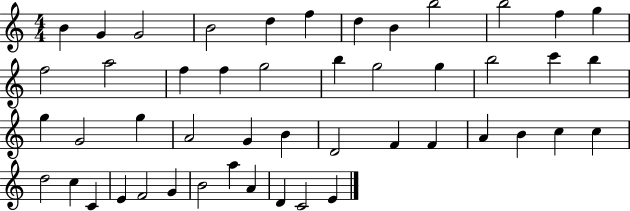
B4/q G4/q G4/h B4/h D5/q F5/q D5/q B4/q B5/h B5/h F5/q G5/q F5/h A5/h F5/q F5/q G5/h B5/q G5/h G5/q B5/h C6/q B5/q G5/q G4/h G5/q A4/h G4/q B4/q D4/h F4/q F4/q A4/q B4/q C5/q C5/q D5/h C5/q C4/q E4/q F4/h G4/q B4/h A5/q A4/q D4/q C4/h E4/q